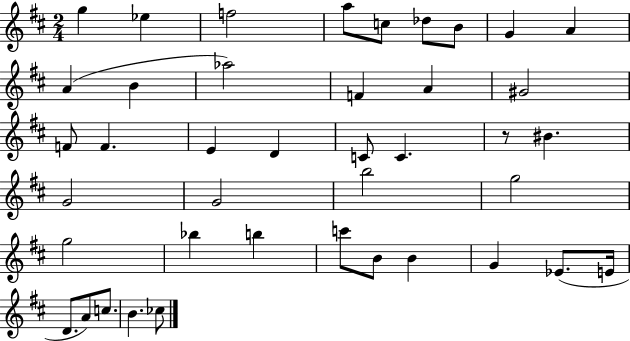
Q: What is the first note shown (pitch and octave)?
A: G5